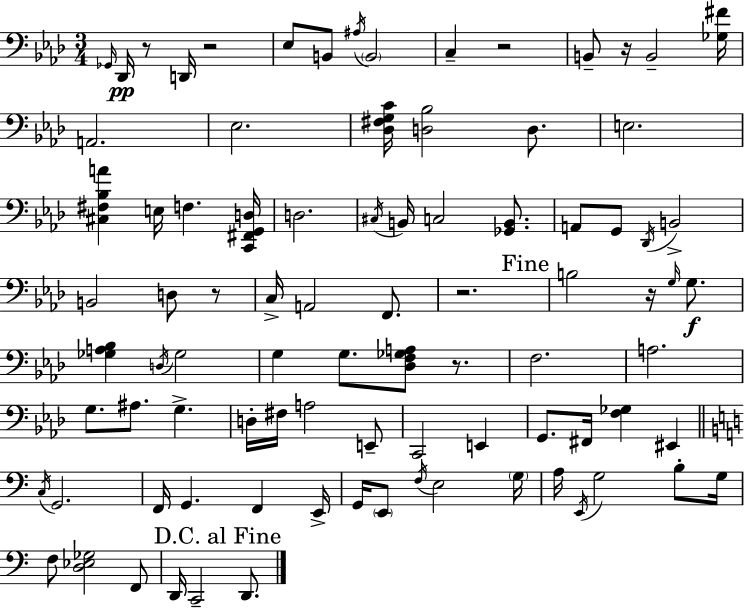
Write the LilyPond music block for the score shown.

{
  \clef bass
  \numericTimeSignature
  \time 3/4
  \key aes \major
  \grace { ges,16 }\pp des,16 r8 d,16 r2 | ees8 b,8 \acciaccatura { ais16 } \parenthesize b,2 | c4-- r2 | b,8-- r16 b,2-- <ges fis'>16 | \break a,2. | ees2. | <des fis g c'>16 <d bes>2 d8. | e2. | \break <cis fis bes a'>4 e16 f4. <c, fis, g, d>16 | d2. | \acciaccatura { cis16 } b,16 c2 <ges, b,>8. | a,8 g,8 \acciaccatura { des,16 } b,2-> | \break b,2 d8 r8 | c16-> a,2 f,8. | r2. | \once \override Score.RehearsalMark.break-visibility = #begin-of-line-invisible \once \override Score.RehearsalMark.self-alignment-X = #RIGHT \mark "Fine" b2 r16 \grace { g16 } g8.\f | \break <ges a bes>4 \acciaccatura { d16 } ges2 | g4 g8. <des f ges a>8 r8. | f2. | a2. | \break g8. ais8. g4.-> | d16-. fis16 a2 e,8-- | c,2 e,4 | g,8. fis,16 <f ges>4 eis,4 | \break \bar "||" \break \key c \major \acciaccatura { c16 } g,2. | f,16 g,4. f,4 e,16-> | g,16 \parenthesize e,8 \acciaccatura { f16 } e2 \parenthesize g16 | a16 \acciaccatura { e,16 } g2 b8-. g16 | \break f8 <d ees ges>2 f,8 | d,16 c,2-- d,8. | \once \override Score.RehearsalMark.break-visibility = #begin-of-line-invisible \once \override Score.RehearsalMark.self-alignment-X = #RIGHT \mark "D.C. al Fine" \bar "|."
}